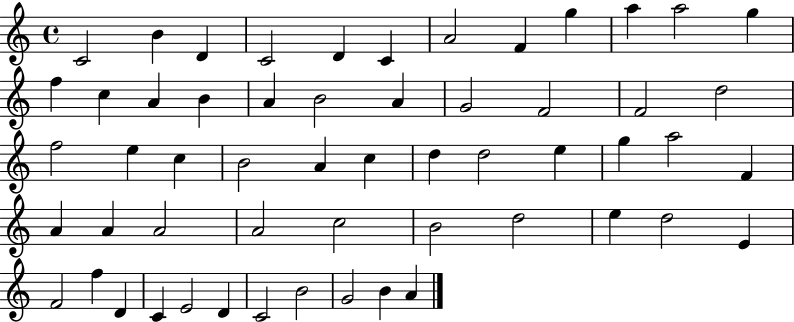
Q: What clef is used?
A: treble